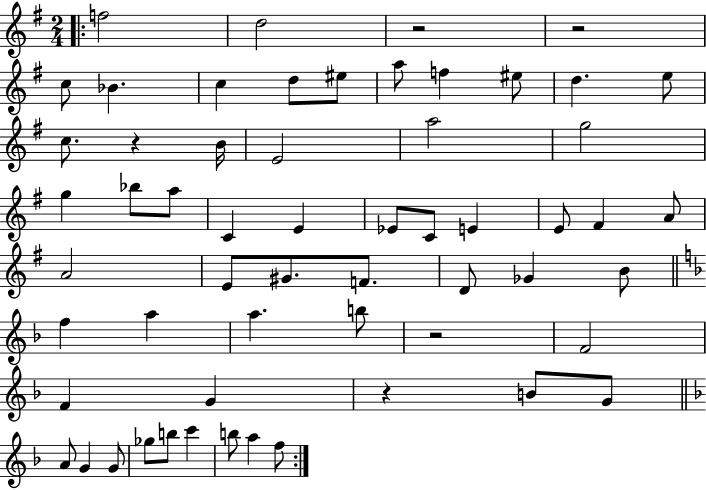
{
  \clef treble
  \numericTimeSignature
  \time 2/4
  \key g \major
  \repeat volta 2 { \bar ".|:" f''2 | d''2 | r2 | r2 | \break c''8 bes'4. | c''4 d''8 eis''8 | a''8 f''4 eis''8 | d''4. e''8 | \break c''8. r4 b'16 | e'2 | a''2 | g''2 | \break g''4 bes''8 a''8 | c'4 e'4 | ees'8 c'8 e'4 | e'8 fis'4 a'8 | \break a'2 | e'8 gis'8. f'8. | d'8 ges'4 b'8 | \bar "||" \break \key f \major f''4 a''4 | a''4. b''8 | r2 | f'2 | \break f'4 g'4 | r4 b'8 g'8 | \bar "||" \break \key f \major a'8 g'4 g'8 | ges''8 b''8 c'''4 | b''8 a''4 f''8 | }
}